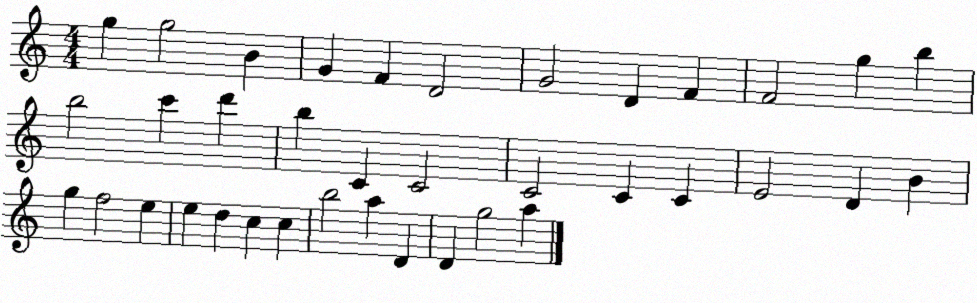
X:1
T:
M:4/4
L:1/8
K:C
g2 g4 B2 | G2 F2 D4 | G4 D2 F2 | F4 g2 b2 |
b4 c'2 d'2 | b2 C2 C4 | C4 C2 C2 | E4 D2 B2 |
g2 f4 e2 | e2 d2 c2 c2 | b4 a2 D2 | D2 g4 a2 |]